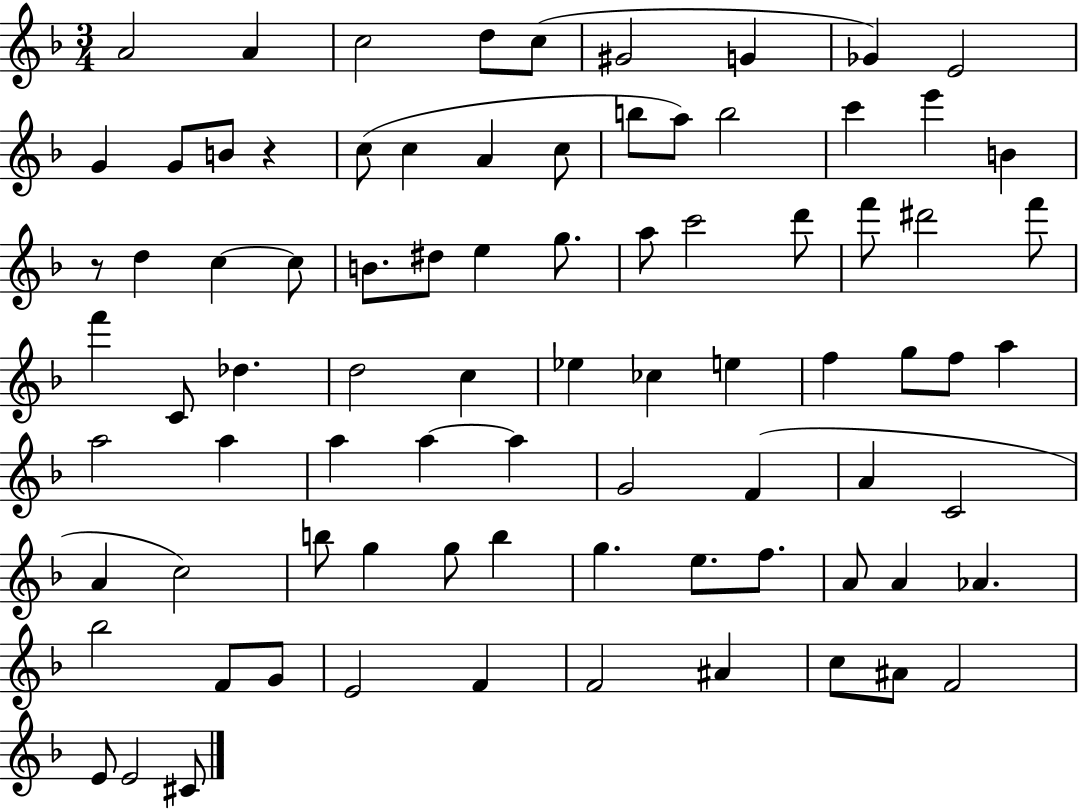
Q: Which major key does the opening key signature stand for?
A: F major